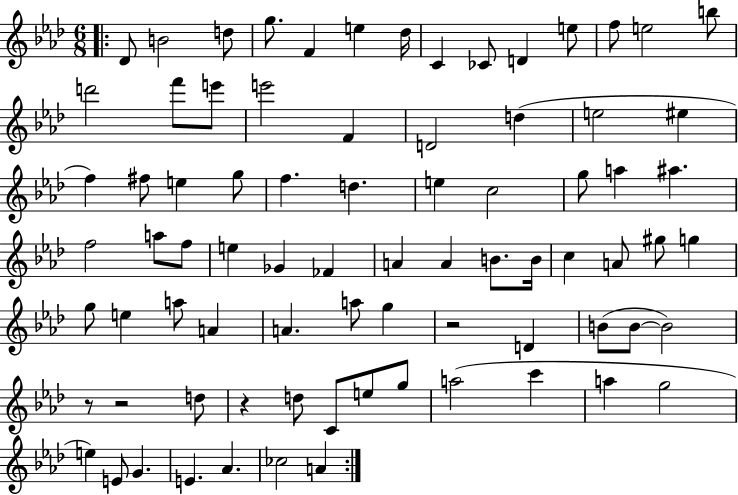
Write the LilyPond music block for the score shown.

{
  \clef treble
  \numericTimeSignature
  \time 6/8
  \key aes \major
  \repeat volta 2 { \bar ".|:" des'8 b'2 d''8 | g''8. f'4 e''4 des''16 | c'4 ces'8 d'4 e''8 | f''8 e''2 b''8 | \break d'''2 f'''8 e'''8 | e'''2 f'4 | d'2 d''4( | e''2 eis''4 | \break f''4) fis''8 e''4 g''8 | f''4. d''4. | e''4 c''2 | g''8 a''4 ais''4. | \break f''2 a''8 f''8 | e''4 ges'4 fes'4 | a'4 a'4 b'8. b'16 | c''4 a'8 gis''8 g''4 | \break g''8 e''4 a''8 a'4 | a'4. a''8 g''4 | r2 d'4 | b'8( b'8~ b'2) | \break r8 r2 d''8 | r4 d''8 c'8 e''8 g''8 | a''2( c'''4 | a''4 g''2 | \break e''4) e'8 g'4. | e'4. aes'4. | ces''2 a'4 | }
}